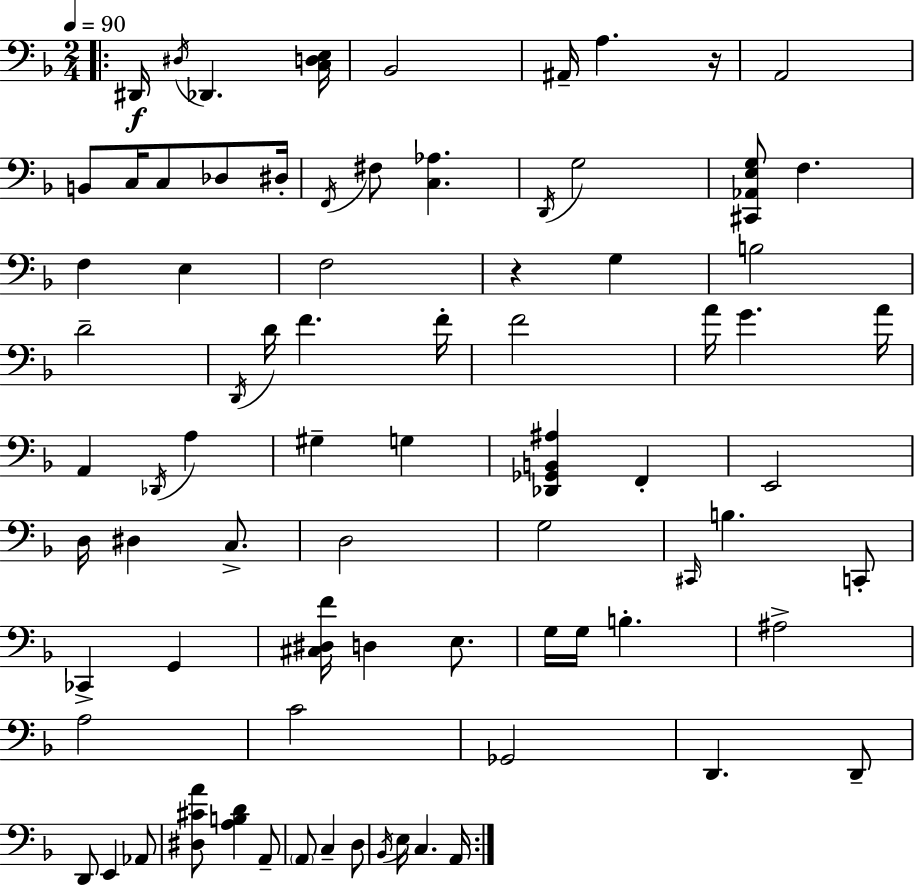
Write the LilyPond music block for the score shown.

{
  \clef bass
  \numericTimeSignature
  \time 2/4
  \key f \major
  \tempo 4 = 90
  \repeat volta 2 { \bar ".|:" dis,16\f \acciaccatura { dis16 } des,4. <c d e>16 | bes,2 | ais,16-- a4. r16 | a,2 | \break b,8 c16 c8 des8 dis16-. | \acciaccatura { f,16 } fis8 <c aes>4. | \acciaccatura { d,16 } g2 | <cis, aes, e g>8 f4. | \break f4 e4 | f2 | r4 g4 | b2 | \break d'2-- | \acciaccatura { d,16 } d'16 f'4. f'16-. | f'2 | a'16 g'4. a'16 | \break a,4 \acciaccatura { des,16 } a4 | gis4-- g4 | <des, ges, b, ais>4 f,4-. | e,2 | \break d16 dis4 c8.-> | d2 | g2 | \grace { cis,16 } b4. c,8-. | \break ces,4-> g,4 | <cis dis f'>16 d4 e8. | g16 g16 b4.-. | ais2-> | \break a2 | c'2 | ges,2 | d,4. d,8-- | \break d,8 e,4 aes,8 | <dis cis' a'>8 <a b d'>4 a,8-- | \parenthesize a,8 c4-- d8 | \acciaccatura { bes,16 } e16 c4. a,16 | \break }
}